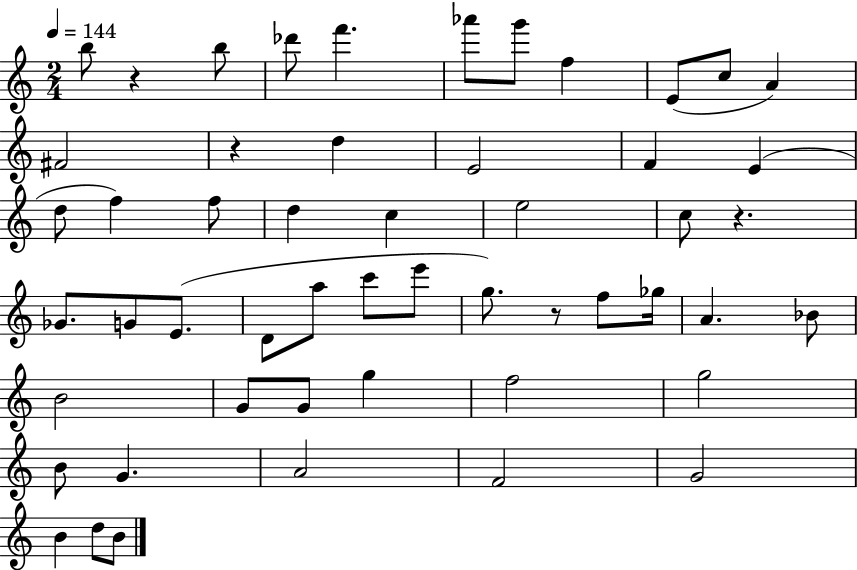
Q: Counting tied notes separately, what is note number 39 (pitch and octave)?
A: F5